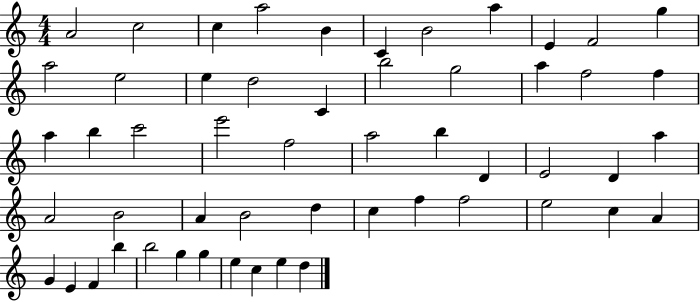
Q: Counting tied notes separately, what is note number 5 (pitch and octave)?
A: B4